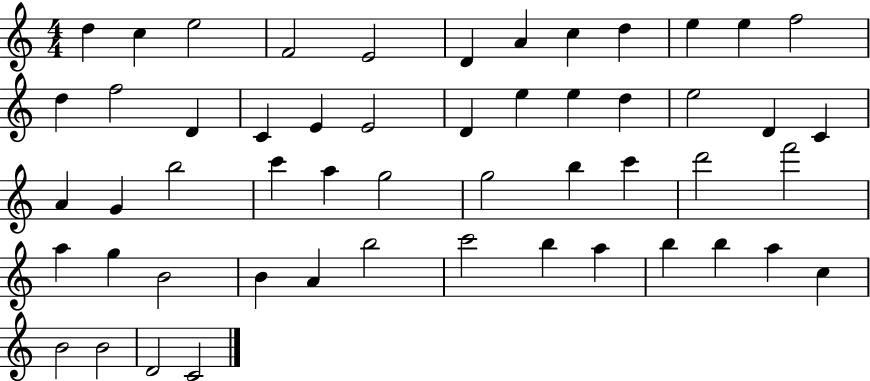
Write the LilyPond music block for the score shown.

{
  \clef treble
  \numericTimeSignature
  \time 4/4
  \key c \major
  d''4 c''4 e''2 | f'2 e'2 | d'4 a'4 c''4 d''4 | e''4 e''4 f''2 | \break d''4 f''2 d'4 | c'4 e'4 e'2 | d'4 e''4 e''4 d''4 | e''2 d'4 c'4 | \break a'4 g'4 b''2 | c'''4 a''4 g''2 | g''2 b''4 c'''4 | d'''2 f'''2 | \break a''4 g''4 b'2 | b'4 a'4 b''2 | c'''2 b''4 a''4 | b''4 b''4 a''4 c''4 | \break b'2 b'2 | d'2 c'2 | \bar "|."
}